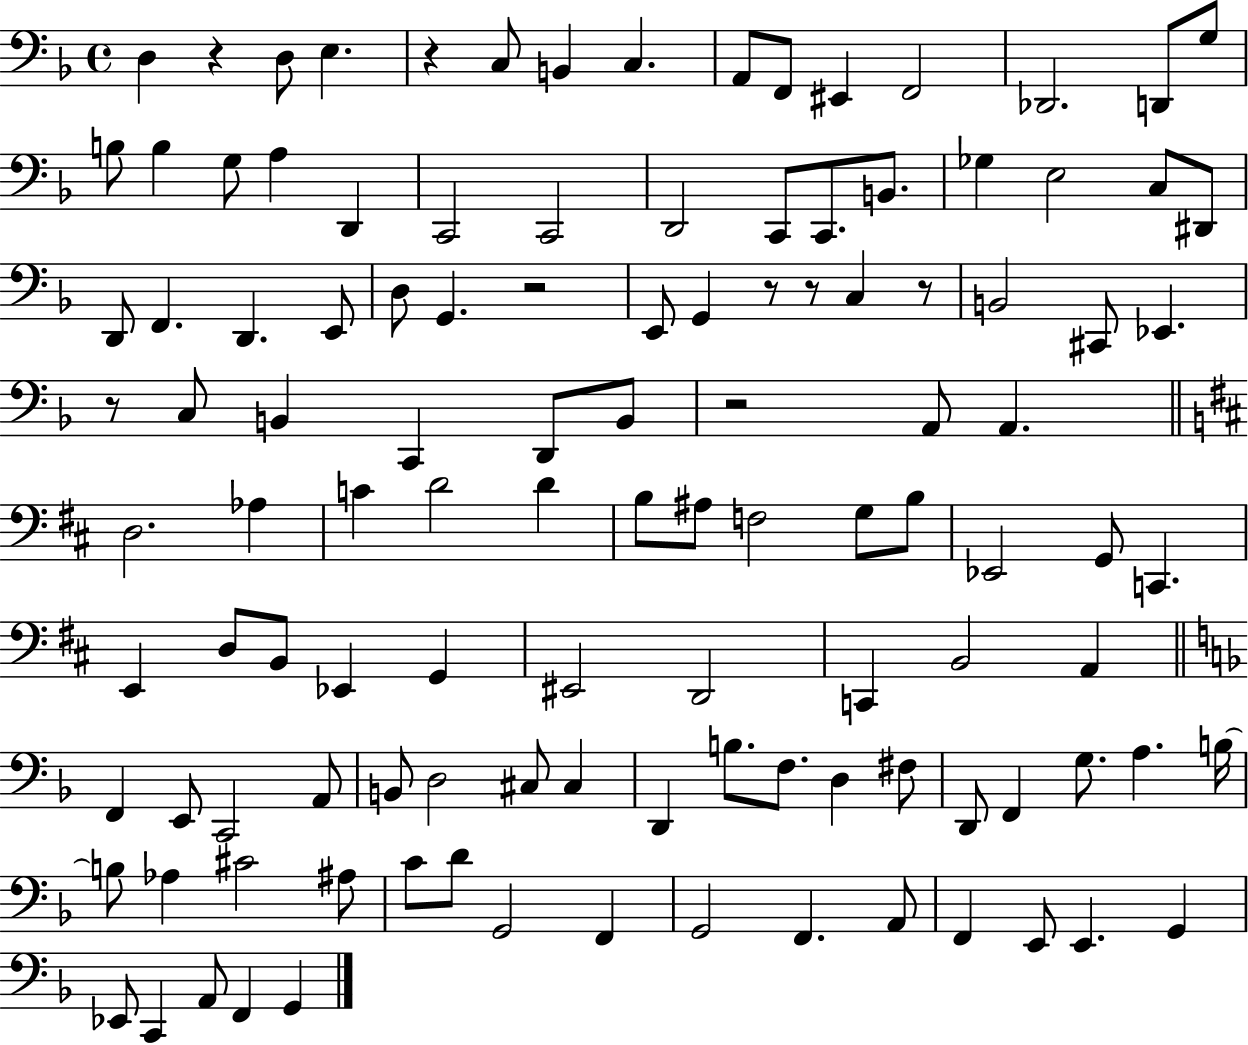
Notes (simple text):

D3/q R/q D3/e E3/q. R/q C3/e B2/q C3/q. A2/e F2/e E#2/q F2/h Db2/h. D2/e G3/e B3/e B3/q G3/e A3/q D2/q C2/h C2/h D2/h C2/e C2/e. B2/e. Gb3/q E3/h C3/e D#2/e D2/e F2/q. D2/q. E2/e D3/e G2/q. R/h E2/e G2/q R/e R/e C3/q R/e B2/h C#2/e Eb2/q. R/e C3/e B2/q C2/q D2/e B2/e R/h A2/e A2/q. D3/h. Ab3/q C4/q D4/h D4/q B3/e A#3/e F3/h G3/e B3/e Eb2/h G2/e C2/q. E2/q D3/e B2/e Eb2/q G2/q E#2/h D2/h C2/q B2/h A2/q F2/q E2/e C2/h A2/e B2/e D3/h C#3/e C#3/q D2/q B3/e. F3/e. D3/q F#3/e D2/e F2/q G3/e. A3/q. B3/s B3/e Ab3/q C#4/h A#3/e C4/e D4/e G2/h F2/q G2/h F2/q. A2/e F2/q E2/e E2/q. G2/q Eb2/e C2/q A2/e F2/q G2/q